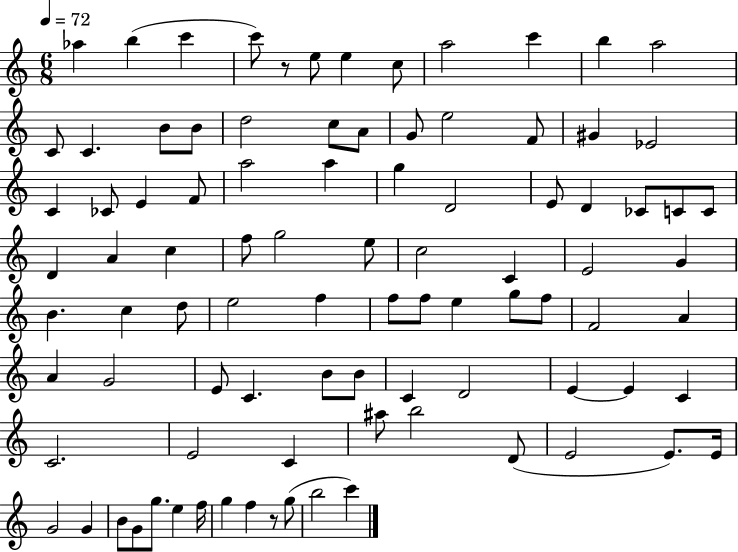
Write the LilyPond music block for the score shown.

{
  \clef treble
  \numericTimeSignature
  \time 6/8
  \key c \major
  \tempo 4 = 72
  aes''4 b''4( c'''4 | c'''8) r8 e''8 e''4 c''8 | a''2 c'''4 | b''4 a''2 | \break c'8 c'4. b'8 b'8 | d''2 c''8 a'8 | g'8 e''2 f'8 | gis'4 ees'2 | \break c'4 ces'8 e'4 f'8 | a''2 a''4 | g''4 d'2 | e'8 d'4 ces'8 c'8 c'8 | \break d'4 a'4 c''4 | f''8 g''2 e''8 | c''2 c'4 | e'2 g'4 | \break b'4. c''4 d''8 | e''2 f''4 | f''8 f''8 e''4 g''8 f''8 | f'2 a'4 | \break a'4 g'2 | e'8 c'4. b'8 b'8 | c'4 d'2 | e'4~ e'4 c'4 | \break c'2. | e'2 c'4 | ais''8 b''2 d'8( | e'2 e'8.) e'16 | \break g'2 g'4 | b'8 g'8 g''8. e''4 f''16 | g''4 f''4 r8 g''8( | b''2 c'''4) | \break \bar "|."
}